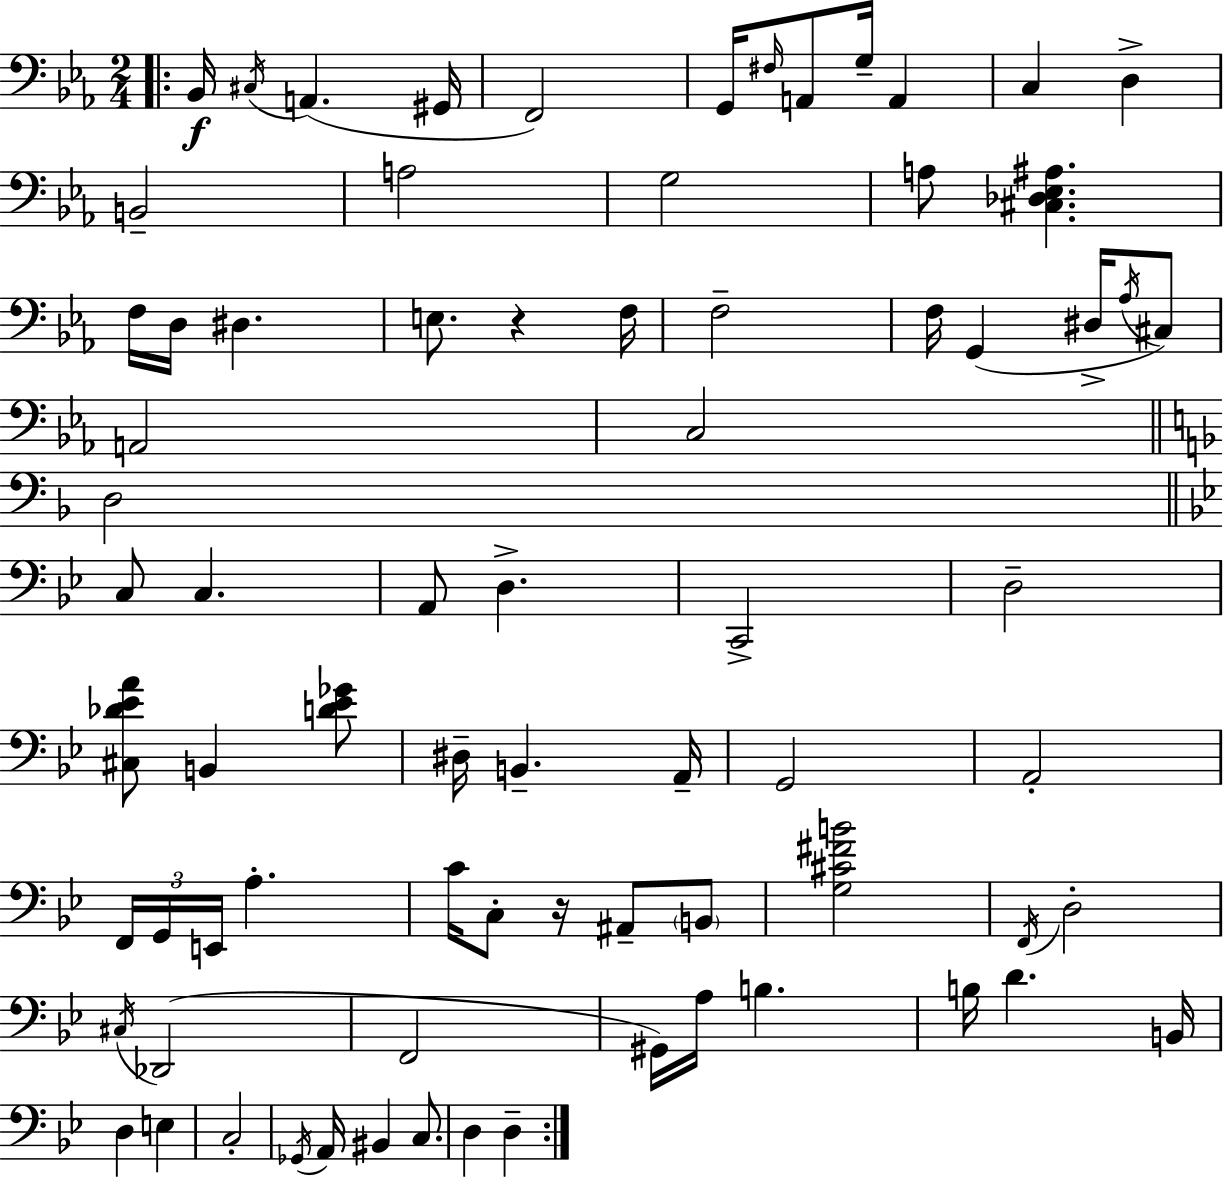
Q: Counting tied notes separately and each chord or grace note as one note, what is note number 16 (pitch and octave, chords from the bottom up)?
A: A3